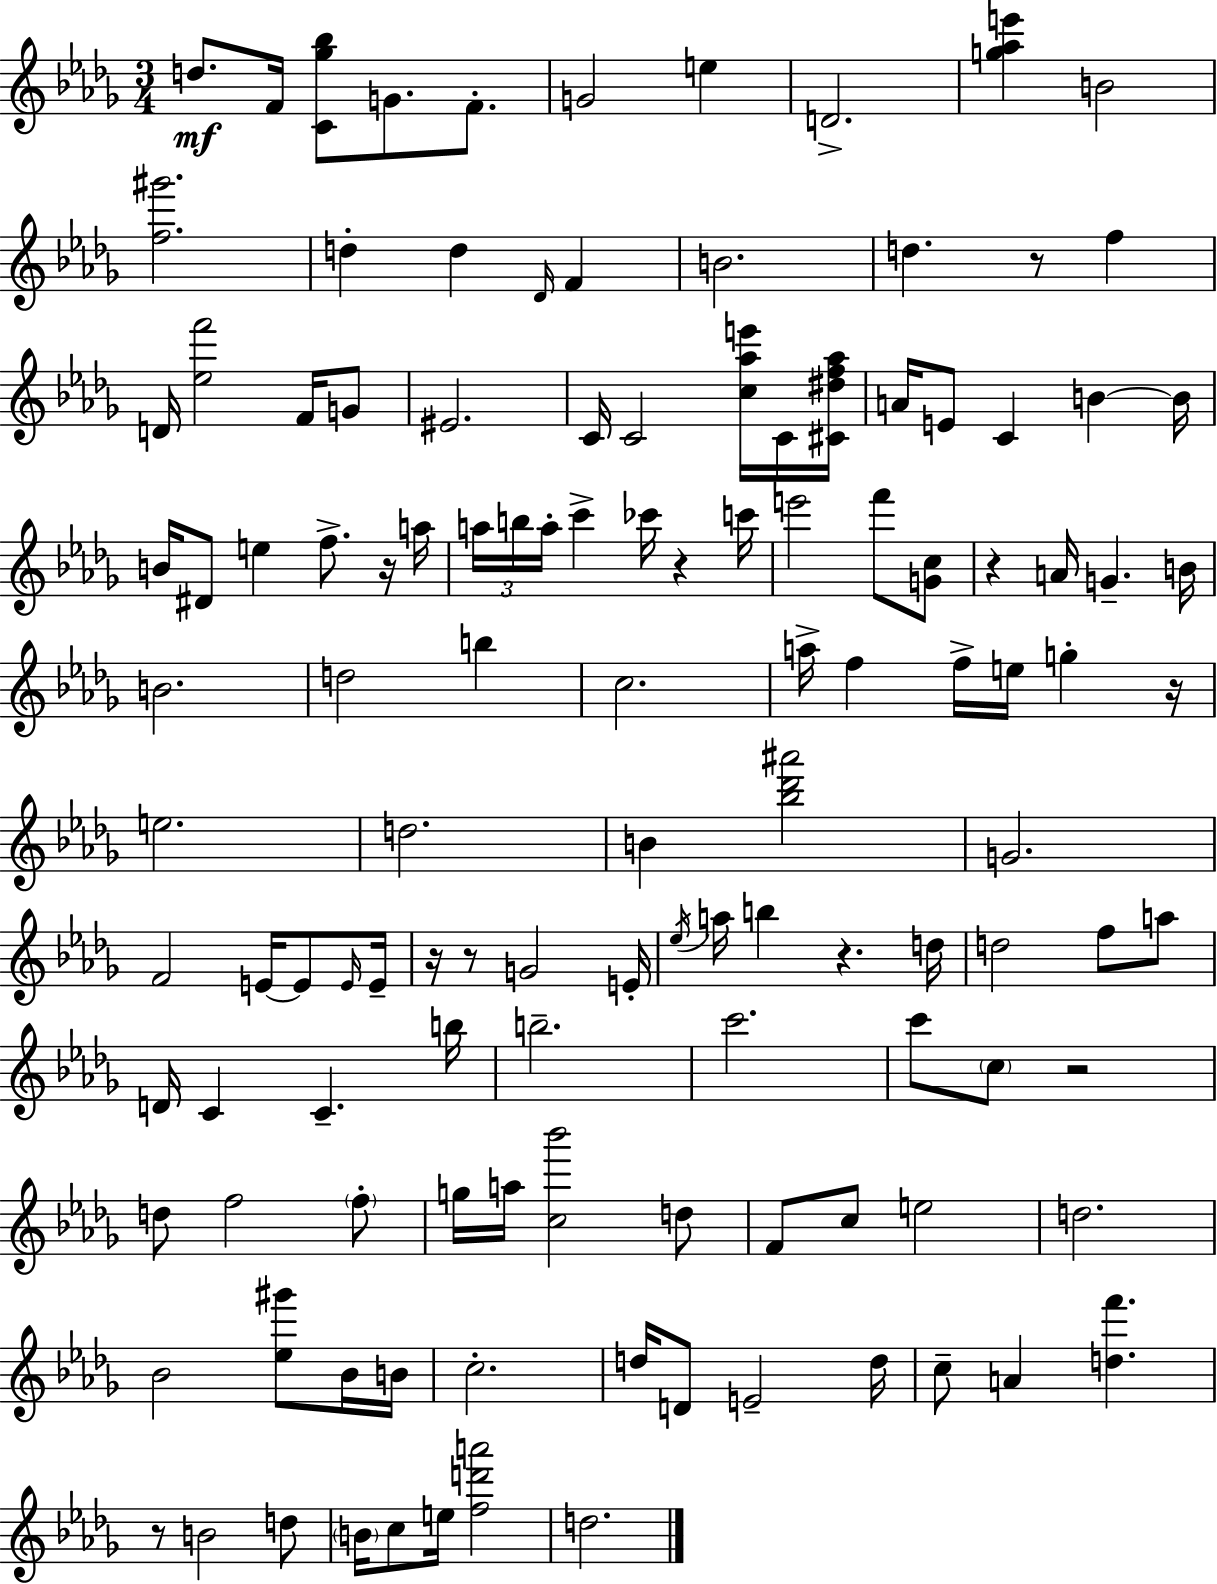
{
  \clef treble
  \numericTimeSignature
  \time 3/4
  \key bes \minor
  d''8.\mf f'16 <c' ges'' bes''>8 g'8. f'8.-. | g'2 e''4 | d'2.-> | <g'' aes'' e'''>4 b'2 | \break <f'' gis'''>2. | d''4-. d''4 \grace { des'16 } f'4 | b'2. | d''4. r8 f''4 | \break d'16 <ees'' f'''>2 f'16 g'8 | eis'2. | c'16 c'2 <c'' aes'' e'''>16 c'16 <cis' dis'' f'' aes''>16 | a'16 e'8 c'4 b'4~ b'16 | \break b'16 dis'8 e''4 f''8.-> r16 a''16 | \tuplet 3/2 { a''16 b''16 a''16-. } c'''4-> ces'''16 r4 c'''16 | e'''2 f'''8 <g' c''>8 | r4 a'16 g'4.-- b'16 | \break b'2. | d''2 b''4 | c''2. | a''16-> f''4 f''16-> e''16 g''4-. r16 | \break e''2. | d''2. | b'4 <bes'' des''' ais'''>2 | g'2. | \break f'2 e'16~ e'8 \grace { e'16 } e'16-- | r16 r8 g'2 e'16-. | \acciaccatura { ees''16 } a''16 b''4 r4. d''16 | d''2 f''8 a''8 | \break d'16 c'4 c'4.-- b''16 | b''2.-- | c'''2. | c'''8 \parenthesize c''8 r2 | \break d''8 f''2 \parenthesize f''8-. | g''16 a''16 <c'' bes'''>2 d''8 | f'8 c''8 e''2 | d''2. | \break bes'2 <ees'' gis'''>8 bes'16 b'16 | c''2.-. | d''16 d'8 e'2-- d''16 | c''8-- a'4 <d'' f'''>4. | \break r8 b'2 d''8 | \parenthesize b'16 c''8 e''16 <f'' d''' a'''>2 | d''2. | \bar "|."
}